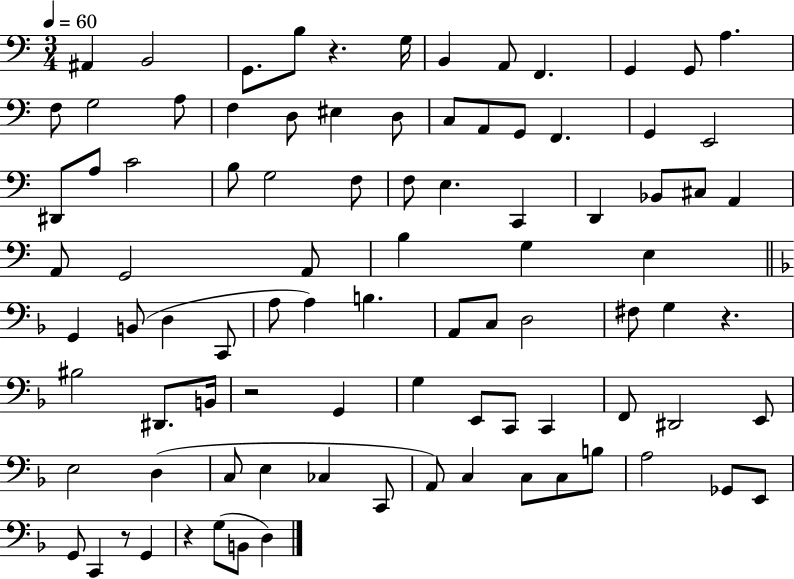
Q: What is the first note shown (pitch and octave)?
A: A#2